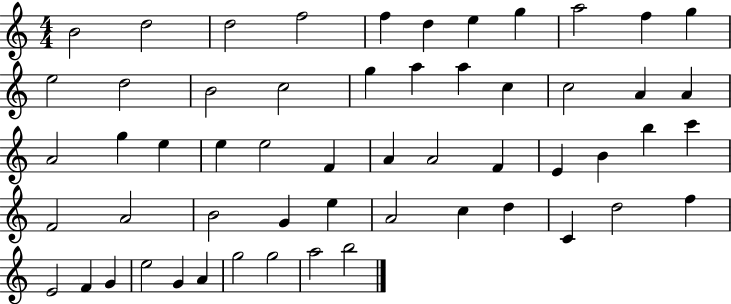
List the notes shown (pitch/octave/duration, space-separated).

B4/h D5/h D5/h F5/h F5/q D5/q E5/q G5/q A5/h F5/q G5/q E5/h D5/h B4/h C5/h G5/q A5/q A5/q C5/q C5/h A4/q A4/q A4/h G5/q E5/q E5/q E5/h F4/q A4/q A4/h F4/q E4/q B4/q B5/q C6/q F4/h A4/h B4/h G4/q E5/q A4/h C5/q D5/q C4/q D5/h F5/q E4/h F4/q G4/q E5/h G4/q A4/q G5/h G5/h A5/h B5/h